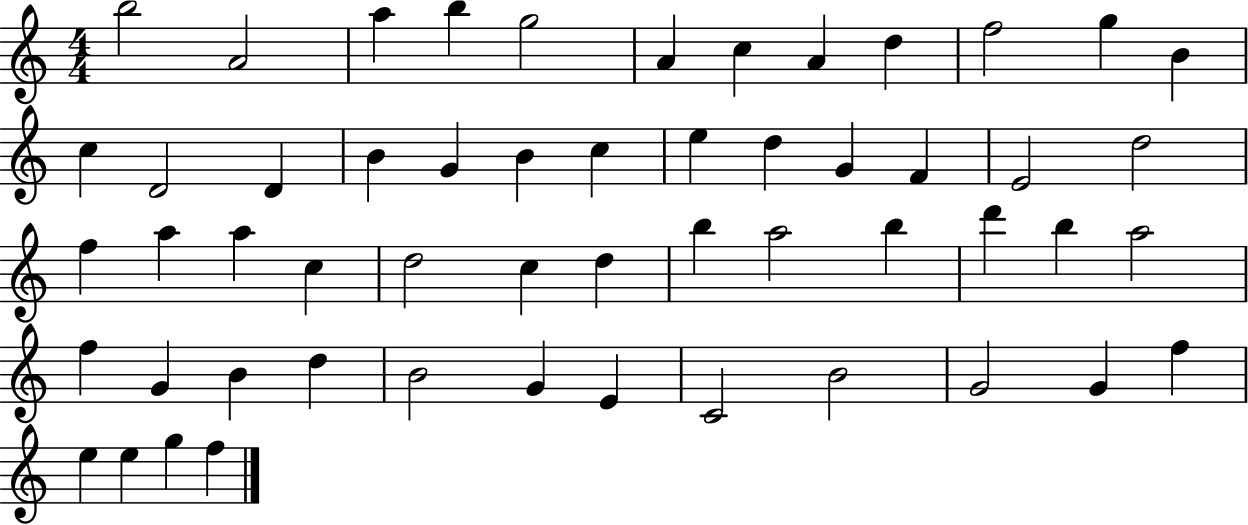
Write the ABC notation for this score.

X:1
T:
M:4/4
L:1/8
K:C
b4 A4 | a2 b2 g4 | A2 c2 A2 d2 | f4 g2 B2 |
c2 D4 D2 | B2 G2 B2 c2 | e2 d2 G2 F2 | E4 d4 |
f2 a2 a2 c2 | d4 c2 d2 | b2 a4 b2 | d'2 b2 a4 |
f2 G2 B2 d2 | B4 G2 E2 | C4 B4 | G4 G2 f2 |
e2 e2 g2 f2 |]